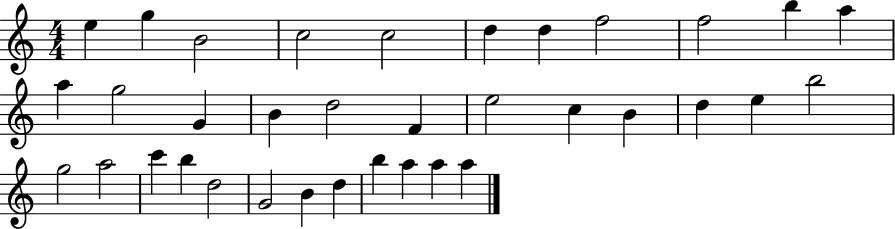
X:1
T:
M:4/4
L:1/8
K:C
e2 g2 B4 | c4 c4 | d2 d2 f4 | f4 b2 a2 |
a2 g4 G2 | B2 d4 F2 | e4 c2 B2 | d2 e2 b4 |
g4 a4 | c'2 b2 d4 | G4 B2 d2 | b2 a2 a2 a2 |]